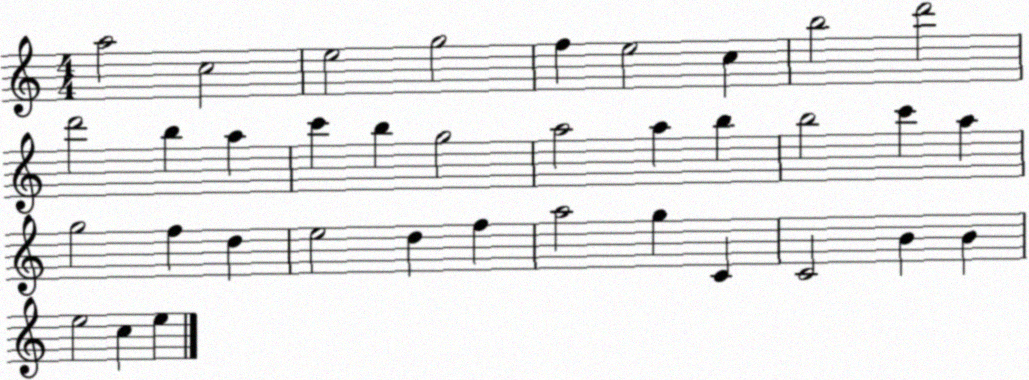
X:1
T:
M:4/4
L:1/8
K:C
a4 c4 | e4 g4 | f2 e4 c2 | b4 d'4 |
d'4 b2 a2 | c'2 b2 g4 | a4 a2 b2 | b4 c'2 a2 |
g4 f2 d2 | e4 d2 f2 | a4 g2 C2 | C4 B2 B2 |
e4 c2 e2 |]